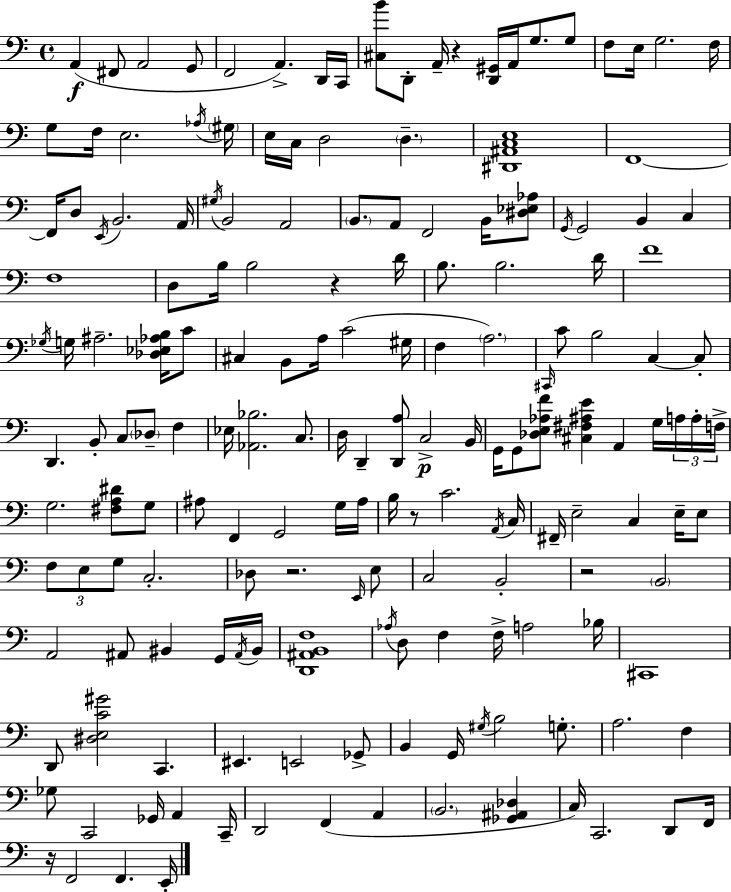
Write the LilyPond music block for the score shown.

{
  \clef bass
  \time 4/4
  \defaultTimeSignature
  \key c \major
  a,4(\f fis,8 a,2 g,8 | f,2 a,4.->) d,16 c,16 | <cis b'>8 d,8-. a,16-- r4 <d, gis,>16 a,16 g8. g8 | f8 e16 g2. f16 | \break g8 f16 e2. \acciaccatura { aes16 } \parenthesize gis16 | e16 c16 d2 \parenthesize d4.-- | <dis, ais, c e>1 | f,1~ | \break f,16 d8 \acciaccatura { e,16 } b,2. a,16 | \acciaccatura { gis16 } b,2 a,2 | \parenthesize b,8. a,8 f,2 b,16 <dis ees aes>8 | \acciaccatura { g,16 } g,2 b,4 c4 | \break f1 | d8 b16 b2 r4 d'16 | b8. b2. d'16 | f'1 | \break \acciaccatura { ges16 } g16 ais2.-- <des ees aes b>16 c'8 | cis4 b,8 a16 c'2( gis16 | f4 \parenthesize a2.) | \grace { cis,16 } c'8 b2 c4~ c8-. | \break d,4. b,8-. c8 \parenthesize des8-- f4 | ees16 <aes, bes>2. c8. | d16 d,4-- <d, a>8 c2->\p b,16 | g,16 g,8 <des e aes f'>8 <cis fis ais e'>4 a,4 g16 \tuplet 3/2 { a16 a16-. f16-> } | \break g2. <fis a dis'>8 g8 | ais8 f,4 g,2 g16 ais16 | b16 r8 c'2. \acciaccatura { a,16 } c16 | fis,16-- e2-- c4 e16-- e8 | \break \tuplet 3/2 { f8 e8 g8 } c2.-. | des8 r2. \grace { e,16 } e8 | c2 b,2-. | r2 \parenthesize b,2 | \break a,2 ais,8 bis,4 g,16 \acciaccatura { ais,16 } bis,16 | <d, ais, b, f>1 | \acciaccatura { aes16 } d8 f4 f16-> a2 bes16 | cis,1 | \break d,8 <dis e c' gis'>2 c,4. | eis,4. e,2 ges,8-> | b,4 g,16 \acciaccatura { gis16 } b2 g8.-. | a2. f4 | \break ges8 c,2 ges,16 a,4 c,16-- | d,2 f,4( a,4 | \parenthesize b,2. <ges, ais, des>4 | c16) c,2. d,8 f,16 | \break r16 f,2 f,4. e,16-. | \bar "|."
}